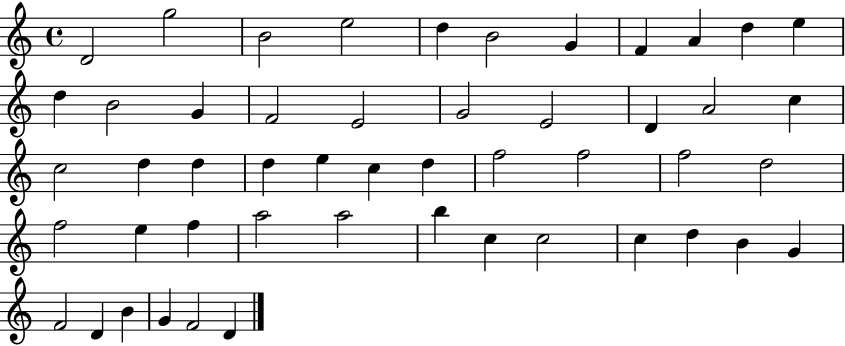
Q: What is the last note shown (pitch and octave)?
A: D4